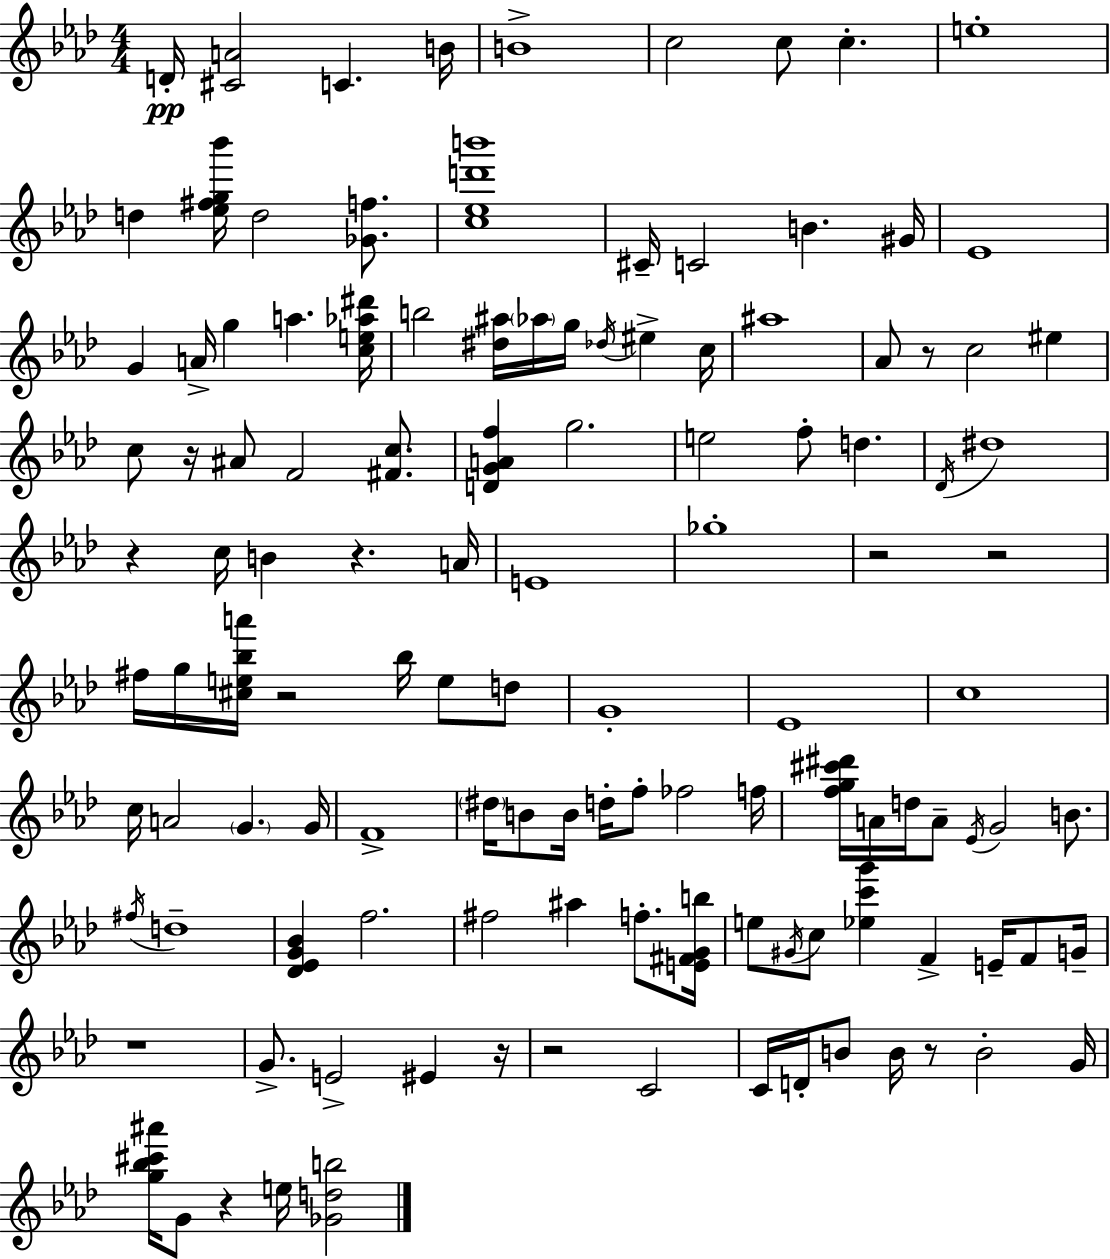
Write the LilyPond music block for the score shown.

{
  \clef treble
  \numericTimeSignature
  \time 4/4
  \key aes \major
  d'16-.\pp <cis' a'>2 c'4. b'16 | b'1-> | c''2 c''8 c''4.-. | e''1-. | \break d''4 <ees'' fis'' g'' bes'''>16 d''2 <ges' f''>8. | <c'' ees'' d''' b'''>1 | cis'16-- c'2 b'4. gis'16 | ees'1 | \break g'4 a'16-> g''4 a''4. <c'' e'' aes'' dis'''>16 | b''2 <dis'' ais''>16 \parenthesize aes''16 g''16 \acciaccatura { des''16 } eis''4-> c''16 | ais''1 | aes'8 r8 c''2 eis''4 | \break c''8 r16 ais'8 f'2 <fis' c''>8. | <d' g' a' f''>4 g''2. | e''2 f''8-. d''4. | \acciaccatura { des'16 } dis''1 | \break r4 c''16 b'4 r4. a'16 | e'1 | ges''1-. | r2 r2 | \break fis''16 g''16 <cis'' e'' bes'' a'''>16 r2 bes''16 e''8 d''8 | g'1-. | ees'1 | c''1 | \break c''16 a'2 \parenthesize g'4. g'16 | f'1-> | \parenthesize dis''16 b'8 b'16 d''16-. f''8-. fes''2 f''16 | <f'' g'' cis''' dis'''>16 a'16 d''16 a'8-- \acciaccatura { ees'16 } g'2 b'8. | \break \acciaccatura { fis''16 } d''1-- | <des' ees' g' bes'>4 f''2. | fis''2 ais''4 f''8.-. <e' fis' g' b''>16 | e''8 \acciaccatura { gis'16 } c''8 <ees'' c''' g'''>4 f'4-> e'16-- f'8 g'16-- | \break r1 | g'8.-> e'2-> eis'4 r16 | r2 c'2 | c'16 d'16-. b'8 b'16 r8 b'2-. g'16 | \break <g'' bes'' cis''' ais'''>16 g'8 r4 e''16 <ges' d'' b''>2 | \bar "|."
}